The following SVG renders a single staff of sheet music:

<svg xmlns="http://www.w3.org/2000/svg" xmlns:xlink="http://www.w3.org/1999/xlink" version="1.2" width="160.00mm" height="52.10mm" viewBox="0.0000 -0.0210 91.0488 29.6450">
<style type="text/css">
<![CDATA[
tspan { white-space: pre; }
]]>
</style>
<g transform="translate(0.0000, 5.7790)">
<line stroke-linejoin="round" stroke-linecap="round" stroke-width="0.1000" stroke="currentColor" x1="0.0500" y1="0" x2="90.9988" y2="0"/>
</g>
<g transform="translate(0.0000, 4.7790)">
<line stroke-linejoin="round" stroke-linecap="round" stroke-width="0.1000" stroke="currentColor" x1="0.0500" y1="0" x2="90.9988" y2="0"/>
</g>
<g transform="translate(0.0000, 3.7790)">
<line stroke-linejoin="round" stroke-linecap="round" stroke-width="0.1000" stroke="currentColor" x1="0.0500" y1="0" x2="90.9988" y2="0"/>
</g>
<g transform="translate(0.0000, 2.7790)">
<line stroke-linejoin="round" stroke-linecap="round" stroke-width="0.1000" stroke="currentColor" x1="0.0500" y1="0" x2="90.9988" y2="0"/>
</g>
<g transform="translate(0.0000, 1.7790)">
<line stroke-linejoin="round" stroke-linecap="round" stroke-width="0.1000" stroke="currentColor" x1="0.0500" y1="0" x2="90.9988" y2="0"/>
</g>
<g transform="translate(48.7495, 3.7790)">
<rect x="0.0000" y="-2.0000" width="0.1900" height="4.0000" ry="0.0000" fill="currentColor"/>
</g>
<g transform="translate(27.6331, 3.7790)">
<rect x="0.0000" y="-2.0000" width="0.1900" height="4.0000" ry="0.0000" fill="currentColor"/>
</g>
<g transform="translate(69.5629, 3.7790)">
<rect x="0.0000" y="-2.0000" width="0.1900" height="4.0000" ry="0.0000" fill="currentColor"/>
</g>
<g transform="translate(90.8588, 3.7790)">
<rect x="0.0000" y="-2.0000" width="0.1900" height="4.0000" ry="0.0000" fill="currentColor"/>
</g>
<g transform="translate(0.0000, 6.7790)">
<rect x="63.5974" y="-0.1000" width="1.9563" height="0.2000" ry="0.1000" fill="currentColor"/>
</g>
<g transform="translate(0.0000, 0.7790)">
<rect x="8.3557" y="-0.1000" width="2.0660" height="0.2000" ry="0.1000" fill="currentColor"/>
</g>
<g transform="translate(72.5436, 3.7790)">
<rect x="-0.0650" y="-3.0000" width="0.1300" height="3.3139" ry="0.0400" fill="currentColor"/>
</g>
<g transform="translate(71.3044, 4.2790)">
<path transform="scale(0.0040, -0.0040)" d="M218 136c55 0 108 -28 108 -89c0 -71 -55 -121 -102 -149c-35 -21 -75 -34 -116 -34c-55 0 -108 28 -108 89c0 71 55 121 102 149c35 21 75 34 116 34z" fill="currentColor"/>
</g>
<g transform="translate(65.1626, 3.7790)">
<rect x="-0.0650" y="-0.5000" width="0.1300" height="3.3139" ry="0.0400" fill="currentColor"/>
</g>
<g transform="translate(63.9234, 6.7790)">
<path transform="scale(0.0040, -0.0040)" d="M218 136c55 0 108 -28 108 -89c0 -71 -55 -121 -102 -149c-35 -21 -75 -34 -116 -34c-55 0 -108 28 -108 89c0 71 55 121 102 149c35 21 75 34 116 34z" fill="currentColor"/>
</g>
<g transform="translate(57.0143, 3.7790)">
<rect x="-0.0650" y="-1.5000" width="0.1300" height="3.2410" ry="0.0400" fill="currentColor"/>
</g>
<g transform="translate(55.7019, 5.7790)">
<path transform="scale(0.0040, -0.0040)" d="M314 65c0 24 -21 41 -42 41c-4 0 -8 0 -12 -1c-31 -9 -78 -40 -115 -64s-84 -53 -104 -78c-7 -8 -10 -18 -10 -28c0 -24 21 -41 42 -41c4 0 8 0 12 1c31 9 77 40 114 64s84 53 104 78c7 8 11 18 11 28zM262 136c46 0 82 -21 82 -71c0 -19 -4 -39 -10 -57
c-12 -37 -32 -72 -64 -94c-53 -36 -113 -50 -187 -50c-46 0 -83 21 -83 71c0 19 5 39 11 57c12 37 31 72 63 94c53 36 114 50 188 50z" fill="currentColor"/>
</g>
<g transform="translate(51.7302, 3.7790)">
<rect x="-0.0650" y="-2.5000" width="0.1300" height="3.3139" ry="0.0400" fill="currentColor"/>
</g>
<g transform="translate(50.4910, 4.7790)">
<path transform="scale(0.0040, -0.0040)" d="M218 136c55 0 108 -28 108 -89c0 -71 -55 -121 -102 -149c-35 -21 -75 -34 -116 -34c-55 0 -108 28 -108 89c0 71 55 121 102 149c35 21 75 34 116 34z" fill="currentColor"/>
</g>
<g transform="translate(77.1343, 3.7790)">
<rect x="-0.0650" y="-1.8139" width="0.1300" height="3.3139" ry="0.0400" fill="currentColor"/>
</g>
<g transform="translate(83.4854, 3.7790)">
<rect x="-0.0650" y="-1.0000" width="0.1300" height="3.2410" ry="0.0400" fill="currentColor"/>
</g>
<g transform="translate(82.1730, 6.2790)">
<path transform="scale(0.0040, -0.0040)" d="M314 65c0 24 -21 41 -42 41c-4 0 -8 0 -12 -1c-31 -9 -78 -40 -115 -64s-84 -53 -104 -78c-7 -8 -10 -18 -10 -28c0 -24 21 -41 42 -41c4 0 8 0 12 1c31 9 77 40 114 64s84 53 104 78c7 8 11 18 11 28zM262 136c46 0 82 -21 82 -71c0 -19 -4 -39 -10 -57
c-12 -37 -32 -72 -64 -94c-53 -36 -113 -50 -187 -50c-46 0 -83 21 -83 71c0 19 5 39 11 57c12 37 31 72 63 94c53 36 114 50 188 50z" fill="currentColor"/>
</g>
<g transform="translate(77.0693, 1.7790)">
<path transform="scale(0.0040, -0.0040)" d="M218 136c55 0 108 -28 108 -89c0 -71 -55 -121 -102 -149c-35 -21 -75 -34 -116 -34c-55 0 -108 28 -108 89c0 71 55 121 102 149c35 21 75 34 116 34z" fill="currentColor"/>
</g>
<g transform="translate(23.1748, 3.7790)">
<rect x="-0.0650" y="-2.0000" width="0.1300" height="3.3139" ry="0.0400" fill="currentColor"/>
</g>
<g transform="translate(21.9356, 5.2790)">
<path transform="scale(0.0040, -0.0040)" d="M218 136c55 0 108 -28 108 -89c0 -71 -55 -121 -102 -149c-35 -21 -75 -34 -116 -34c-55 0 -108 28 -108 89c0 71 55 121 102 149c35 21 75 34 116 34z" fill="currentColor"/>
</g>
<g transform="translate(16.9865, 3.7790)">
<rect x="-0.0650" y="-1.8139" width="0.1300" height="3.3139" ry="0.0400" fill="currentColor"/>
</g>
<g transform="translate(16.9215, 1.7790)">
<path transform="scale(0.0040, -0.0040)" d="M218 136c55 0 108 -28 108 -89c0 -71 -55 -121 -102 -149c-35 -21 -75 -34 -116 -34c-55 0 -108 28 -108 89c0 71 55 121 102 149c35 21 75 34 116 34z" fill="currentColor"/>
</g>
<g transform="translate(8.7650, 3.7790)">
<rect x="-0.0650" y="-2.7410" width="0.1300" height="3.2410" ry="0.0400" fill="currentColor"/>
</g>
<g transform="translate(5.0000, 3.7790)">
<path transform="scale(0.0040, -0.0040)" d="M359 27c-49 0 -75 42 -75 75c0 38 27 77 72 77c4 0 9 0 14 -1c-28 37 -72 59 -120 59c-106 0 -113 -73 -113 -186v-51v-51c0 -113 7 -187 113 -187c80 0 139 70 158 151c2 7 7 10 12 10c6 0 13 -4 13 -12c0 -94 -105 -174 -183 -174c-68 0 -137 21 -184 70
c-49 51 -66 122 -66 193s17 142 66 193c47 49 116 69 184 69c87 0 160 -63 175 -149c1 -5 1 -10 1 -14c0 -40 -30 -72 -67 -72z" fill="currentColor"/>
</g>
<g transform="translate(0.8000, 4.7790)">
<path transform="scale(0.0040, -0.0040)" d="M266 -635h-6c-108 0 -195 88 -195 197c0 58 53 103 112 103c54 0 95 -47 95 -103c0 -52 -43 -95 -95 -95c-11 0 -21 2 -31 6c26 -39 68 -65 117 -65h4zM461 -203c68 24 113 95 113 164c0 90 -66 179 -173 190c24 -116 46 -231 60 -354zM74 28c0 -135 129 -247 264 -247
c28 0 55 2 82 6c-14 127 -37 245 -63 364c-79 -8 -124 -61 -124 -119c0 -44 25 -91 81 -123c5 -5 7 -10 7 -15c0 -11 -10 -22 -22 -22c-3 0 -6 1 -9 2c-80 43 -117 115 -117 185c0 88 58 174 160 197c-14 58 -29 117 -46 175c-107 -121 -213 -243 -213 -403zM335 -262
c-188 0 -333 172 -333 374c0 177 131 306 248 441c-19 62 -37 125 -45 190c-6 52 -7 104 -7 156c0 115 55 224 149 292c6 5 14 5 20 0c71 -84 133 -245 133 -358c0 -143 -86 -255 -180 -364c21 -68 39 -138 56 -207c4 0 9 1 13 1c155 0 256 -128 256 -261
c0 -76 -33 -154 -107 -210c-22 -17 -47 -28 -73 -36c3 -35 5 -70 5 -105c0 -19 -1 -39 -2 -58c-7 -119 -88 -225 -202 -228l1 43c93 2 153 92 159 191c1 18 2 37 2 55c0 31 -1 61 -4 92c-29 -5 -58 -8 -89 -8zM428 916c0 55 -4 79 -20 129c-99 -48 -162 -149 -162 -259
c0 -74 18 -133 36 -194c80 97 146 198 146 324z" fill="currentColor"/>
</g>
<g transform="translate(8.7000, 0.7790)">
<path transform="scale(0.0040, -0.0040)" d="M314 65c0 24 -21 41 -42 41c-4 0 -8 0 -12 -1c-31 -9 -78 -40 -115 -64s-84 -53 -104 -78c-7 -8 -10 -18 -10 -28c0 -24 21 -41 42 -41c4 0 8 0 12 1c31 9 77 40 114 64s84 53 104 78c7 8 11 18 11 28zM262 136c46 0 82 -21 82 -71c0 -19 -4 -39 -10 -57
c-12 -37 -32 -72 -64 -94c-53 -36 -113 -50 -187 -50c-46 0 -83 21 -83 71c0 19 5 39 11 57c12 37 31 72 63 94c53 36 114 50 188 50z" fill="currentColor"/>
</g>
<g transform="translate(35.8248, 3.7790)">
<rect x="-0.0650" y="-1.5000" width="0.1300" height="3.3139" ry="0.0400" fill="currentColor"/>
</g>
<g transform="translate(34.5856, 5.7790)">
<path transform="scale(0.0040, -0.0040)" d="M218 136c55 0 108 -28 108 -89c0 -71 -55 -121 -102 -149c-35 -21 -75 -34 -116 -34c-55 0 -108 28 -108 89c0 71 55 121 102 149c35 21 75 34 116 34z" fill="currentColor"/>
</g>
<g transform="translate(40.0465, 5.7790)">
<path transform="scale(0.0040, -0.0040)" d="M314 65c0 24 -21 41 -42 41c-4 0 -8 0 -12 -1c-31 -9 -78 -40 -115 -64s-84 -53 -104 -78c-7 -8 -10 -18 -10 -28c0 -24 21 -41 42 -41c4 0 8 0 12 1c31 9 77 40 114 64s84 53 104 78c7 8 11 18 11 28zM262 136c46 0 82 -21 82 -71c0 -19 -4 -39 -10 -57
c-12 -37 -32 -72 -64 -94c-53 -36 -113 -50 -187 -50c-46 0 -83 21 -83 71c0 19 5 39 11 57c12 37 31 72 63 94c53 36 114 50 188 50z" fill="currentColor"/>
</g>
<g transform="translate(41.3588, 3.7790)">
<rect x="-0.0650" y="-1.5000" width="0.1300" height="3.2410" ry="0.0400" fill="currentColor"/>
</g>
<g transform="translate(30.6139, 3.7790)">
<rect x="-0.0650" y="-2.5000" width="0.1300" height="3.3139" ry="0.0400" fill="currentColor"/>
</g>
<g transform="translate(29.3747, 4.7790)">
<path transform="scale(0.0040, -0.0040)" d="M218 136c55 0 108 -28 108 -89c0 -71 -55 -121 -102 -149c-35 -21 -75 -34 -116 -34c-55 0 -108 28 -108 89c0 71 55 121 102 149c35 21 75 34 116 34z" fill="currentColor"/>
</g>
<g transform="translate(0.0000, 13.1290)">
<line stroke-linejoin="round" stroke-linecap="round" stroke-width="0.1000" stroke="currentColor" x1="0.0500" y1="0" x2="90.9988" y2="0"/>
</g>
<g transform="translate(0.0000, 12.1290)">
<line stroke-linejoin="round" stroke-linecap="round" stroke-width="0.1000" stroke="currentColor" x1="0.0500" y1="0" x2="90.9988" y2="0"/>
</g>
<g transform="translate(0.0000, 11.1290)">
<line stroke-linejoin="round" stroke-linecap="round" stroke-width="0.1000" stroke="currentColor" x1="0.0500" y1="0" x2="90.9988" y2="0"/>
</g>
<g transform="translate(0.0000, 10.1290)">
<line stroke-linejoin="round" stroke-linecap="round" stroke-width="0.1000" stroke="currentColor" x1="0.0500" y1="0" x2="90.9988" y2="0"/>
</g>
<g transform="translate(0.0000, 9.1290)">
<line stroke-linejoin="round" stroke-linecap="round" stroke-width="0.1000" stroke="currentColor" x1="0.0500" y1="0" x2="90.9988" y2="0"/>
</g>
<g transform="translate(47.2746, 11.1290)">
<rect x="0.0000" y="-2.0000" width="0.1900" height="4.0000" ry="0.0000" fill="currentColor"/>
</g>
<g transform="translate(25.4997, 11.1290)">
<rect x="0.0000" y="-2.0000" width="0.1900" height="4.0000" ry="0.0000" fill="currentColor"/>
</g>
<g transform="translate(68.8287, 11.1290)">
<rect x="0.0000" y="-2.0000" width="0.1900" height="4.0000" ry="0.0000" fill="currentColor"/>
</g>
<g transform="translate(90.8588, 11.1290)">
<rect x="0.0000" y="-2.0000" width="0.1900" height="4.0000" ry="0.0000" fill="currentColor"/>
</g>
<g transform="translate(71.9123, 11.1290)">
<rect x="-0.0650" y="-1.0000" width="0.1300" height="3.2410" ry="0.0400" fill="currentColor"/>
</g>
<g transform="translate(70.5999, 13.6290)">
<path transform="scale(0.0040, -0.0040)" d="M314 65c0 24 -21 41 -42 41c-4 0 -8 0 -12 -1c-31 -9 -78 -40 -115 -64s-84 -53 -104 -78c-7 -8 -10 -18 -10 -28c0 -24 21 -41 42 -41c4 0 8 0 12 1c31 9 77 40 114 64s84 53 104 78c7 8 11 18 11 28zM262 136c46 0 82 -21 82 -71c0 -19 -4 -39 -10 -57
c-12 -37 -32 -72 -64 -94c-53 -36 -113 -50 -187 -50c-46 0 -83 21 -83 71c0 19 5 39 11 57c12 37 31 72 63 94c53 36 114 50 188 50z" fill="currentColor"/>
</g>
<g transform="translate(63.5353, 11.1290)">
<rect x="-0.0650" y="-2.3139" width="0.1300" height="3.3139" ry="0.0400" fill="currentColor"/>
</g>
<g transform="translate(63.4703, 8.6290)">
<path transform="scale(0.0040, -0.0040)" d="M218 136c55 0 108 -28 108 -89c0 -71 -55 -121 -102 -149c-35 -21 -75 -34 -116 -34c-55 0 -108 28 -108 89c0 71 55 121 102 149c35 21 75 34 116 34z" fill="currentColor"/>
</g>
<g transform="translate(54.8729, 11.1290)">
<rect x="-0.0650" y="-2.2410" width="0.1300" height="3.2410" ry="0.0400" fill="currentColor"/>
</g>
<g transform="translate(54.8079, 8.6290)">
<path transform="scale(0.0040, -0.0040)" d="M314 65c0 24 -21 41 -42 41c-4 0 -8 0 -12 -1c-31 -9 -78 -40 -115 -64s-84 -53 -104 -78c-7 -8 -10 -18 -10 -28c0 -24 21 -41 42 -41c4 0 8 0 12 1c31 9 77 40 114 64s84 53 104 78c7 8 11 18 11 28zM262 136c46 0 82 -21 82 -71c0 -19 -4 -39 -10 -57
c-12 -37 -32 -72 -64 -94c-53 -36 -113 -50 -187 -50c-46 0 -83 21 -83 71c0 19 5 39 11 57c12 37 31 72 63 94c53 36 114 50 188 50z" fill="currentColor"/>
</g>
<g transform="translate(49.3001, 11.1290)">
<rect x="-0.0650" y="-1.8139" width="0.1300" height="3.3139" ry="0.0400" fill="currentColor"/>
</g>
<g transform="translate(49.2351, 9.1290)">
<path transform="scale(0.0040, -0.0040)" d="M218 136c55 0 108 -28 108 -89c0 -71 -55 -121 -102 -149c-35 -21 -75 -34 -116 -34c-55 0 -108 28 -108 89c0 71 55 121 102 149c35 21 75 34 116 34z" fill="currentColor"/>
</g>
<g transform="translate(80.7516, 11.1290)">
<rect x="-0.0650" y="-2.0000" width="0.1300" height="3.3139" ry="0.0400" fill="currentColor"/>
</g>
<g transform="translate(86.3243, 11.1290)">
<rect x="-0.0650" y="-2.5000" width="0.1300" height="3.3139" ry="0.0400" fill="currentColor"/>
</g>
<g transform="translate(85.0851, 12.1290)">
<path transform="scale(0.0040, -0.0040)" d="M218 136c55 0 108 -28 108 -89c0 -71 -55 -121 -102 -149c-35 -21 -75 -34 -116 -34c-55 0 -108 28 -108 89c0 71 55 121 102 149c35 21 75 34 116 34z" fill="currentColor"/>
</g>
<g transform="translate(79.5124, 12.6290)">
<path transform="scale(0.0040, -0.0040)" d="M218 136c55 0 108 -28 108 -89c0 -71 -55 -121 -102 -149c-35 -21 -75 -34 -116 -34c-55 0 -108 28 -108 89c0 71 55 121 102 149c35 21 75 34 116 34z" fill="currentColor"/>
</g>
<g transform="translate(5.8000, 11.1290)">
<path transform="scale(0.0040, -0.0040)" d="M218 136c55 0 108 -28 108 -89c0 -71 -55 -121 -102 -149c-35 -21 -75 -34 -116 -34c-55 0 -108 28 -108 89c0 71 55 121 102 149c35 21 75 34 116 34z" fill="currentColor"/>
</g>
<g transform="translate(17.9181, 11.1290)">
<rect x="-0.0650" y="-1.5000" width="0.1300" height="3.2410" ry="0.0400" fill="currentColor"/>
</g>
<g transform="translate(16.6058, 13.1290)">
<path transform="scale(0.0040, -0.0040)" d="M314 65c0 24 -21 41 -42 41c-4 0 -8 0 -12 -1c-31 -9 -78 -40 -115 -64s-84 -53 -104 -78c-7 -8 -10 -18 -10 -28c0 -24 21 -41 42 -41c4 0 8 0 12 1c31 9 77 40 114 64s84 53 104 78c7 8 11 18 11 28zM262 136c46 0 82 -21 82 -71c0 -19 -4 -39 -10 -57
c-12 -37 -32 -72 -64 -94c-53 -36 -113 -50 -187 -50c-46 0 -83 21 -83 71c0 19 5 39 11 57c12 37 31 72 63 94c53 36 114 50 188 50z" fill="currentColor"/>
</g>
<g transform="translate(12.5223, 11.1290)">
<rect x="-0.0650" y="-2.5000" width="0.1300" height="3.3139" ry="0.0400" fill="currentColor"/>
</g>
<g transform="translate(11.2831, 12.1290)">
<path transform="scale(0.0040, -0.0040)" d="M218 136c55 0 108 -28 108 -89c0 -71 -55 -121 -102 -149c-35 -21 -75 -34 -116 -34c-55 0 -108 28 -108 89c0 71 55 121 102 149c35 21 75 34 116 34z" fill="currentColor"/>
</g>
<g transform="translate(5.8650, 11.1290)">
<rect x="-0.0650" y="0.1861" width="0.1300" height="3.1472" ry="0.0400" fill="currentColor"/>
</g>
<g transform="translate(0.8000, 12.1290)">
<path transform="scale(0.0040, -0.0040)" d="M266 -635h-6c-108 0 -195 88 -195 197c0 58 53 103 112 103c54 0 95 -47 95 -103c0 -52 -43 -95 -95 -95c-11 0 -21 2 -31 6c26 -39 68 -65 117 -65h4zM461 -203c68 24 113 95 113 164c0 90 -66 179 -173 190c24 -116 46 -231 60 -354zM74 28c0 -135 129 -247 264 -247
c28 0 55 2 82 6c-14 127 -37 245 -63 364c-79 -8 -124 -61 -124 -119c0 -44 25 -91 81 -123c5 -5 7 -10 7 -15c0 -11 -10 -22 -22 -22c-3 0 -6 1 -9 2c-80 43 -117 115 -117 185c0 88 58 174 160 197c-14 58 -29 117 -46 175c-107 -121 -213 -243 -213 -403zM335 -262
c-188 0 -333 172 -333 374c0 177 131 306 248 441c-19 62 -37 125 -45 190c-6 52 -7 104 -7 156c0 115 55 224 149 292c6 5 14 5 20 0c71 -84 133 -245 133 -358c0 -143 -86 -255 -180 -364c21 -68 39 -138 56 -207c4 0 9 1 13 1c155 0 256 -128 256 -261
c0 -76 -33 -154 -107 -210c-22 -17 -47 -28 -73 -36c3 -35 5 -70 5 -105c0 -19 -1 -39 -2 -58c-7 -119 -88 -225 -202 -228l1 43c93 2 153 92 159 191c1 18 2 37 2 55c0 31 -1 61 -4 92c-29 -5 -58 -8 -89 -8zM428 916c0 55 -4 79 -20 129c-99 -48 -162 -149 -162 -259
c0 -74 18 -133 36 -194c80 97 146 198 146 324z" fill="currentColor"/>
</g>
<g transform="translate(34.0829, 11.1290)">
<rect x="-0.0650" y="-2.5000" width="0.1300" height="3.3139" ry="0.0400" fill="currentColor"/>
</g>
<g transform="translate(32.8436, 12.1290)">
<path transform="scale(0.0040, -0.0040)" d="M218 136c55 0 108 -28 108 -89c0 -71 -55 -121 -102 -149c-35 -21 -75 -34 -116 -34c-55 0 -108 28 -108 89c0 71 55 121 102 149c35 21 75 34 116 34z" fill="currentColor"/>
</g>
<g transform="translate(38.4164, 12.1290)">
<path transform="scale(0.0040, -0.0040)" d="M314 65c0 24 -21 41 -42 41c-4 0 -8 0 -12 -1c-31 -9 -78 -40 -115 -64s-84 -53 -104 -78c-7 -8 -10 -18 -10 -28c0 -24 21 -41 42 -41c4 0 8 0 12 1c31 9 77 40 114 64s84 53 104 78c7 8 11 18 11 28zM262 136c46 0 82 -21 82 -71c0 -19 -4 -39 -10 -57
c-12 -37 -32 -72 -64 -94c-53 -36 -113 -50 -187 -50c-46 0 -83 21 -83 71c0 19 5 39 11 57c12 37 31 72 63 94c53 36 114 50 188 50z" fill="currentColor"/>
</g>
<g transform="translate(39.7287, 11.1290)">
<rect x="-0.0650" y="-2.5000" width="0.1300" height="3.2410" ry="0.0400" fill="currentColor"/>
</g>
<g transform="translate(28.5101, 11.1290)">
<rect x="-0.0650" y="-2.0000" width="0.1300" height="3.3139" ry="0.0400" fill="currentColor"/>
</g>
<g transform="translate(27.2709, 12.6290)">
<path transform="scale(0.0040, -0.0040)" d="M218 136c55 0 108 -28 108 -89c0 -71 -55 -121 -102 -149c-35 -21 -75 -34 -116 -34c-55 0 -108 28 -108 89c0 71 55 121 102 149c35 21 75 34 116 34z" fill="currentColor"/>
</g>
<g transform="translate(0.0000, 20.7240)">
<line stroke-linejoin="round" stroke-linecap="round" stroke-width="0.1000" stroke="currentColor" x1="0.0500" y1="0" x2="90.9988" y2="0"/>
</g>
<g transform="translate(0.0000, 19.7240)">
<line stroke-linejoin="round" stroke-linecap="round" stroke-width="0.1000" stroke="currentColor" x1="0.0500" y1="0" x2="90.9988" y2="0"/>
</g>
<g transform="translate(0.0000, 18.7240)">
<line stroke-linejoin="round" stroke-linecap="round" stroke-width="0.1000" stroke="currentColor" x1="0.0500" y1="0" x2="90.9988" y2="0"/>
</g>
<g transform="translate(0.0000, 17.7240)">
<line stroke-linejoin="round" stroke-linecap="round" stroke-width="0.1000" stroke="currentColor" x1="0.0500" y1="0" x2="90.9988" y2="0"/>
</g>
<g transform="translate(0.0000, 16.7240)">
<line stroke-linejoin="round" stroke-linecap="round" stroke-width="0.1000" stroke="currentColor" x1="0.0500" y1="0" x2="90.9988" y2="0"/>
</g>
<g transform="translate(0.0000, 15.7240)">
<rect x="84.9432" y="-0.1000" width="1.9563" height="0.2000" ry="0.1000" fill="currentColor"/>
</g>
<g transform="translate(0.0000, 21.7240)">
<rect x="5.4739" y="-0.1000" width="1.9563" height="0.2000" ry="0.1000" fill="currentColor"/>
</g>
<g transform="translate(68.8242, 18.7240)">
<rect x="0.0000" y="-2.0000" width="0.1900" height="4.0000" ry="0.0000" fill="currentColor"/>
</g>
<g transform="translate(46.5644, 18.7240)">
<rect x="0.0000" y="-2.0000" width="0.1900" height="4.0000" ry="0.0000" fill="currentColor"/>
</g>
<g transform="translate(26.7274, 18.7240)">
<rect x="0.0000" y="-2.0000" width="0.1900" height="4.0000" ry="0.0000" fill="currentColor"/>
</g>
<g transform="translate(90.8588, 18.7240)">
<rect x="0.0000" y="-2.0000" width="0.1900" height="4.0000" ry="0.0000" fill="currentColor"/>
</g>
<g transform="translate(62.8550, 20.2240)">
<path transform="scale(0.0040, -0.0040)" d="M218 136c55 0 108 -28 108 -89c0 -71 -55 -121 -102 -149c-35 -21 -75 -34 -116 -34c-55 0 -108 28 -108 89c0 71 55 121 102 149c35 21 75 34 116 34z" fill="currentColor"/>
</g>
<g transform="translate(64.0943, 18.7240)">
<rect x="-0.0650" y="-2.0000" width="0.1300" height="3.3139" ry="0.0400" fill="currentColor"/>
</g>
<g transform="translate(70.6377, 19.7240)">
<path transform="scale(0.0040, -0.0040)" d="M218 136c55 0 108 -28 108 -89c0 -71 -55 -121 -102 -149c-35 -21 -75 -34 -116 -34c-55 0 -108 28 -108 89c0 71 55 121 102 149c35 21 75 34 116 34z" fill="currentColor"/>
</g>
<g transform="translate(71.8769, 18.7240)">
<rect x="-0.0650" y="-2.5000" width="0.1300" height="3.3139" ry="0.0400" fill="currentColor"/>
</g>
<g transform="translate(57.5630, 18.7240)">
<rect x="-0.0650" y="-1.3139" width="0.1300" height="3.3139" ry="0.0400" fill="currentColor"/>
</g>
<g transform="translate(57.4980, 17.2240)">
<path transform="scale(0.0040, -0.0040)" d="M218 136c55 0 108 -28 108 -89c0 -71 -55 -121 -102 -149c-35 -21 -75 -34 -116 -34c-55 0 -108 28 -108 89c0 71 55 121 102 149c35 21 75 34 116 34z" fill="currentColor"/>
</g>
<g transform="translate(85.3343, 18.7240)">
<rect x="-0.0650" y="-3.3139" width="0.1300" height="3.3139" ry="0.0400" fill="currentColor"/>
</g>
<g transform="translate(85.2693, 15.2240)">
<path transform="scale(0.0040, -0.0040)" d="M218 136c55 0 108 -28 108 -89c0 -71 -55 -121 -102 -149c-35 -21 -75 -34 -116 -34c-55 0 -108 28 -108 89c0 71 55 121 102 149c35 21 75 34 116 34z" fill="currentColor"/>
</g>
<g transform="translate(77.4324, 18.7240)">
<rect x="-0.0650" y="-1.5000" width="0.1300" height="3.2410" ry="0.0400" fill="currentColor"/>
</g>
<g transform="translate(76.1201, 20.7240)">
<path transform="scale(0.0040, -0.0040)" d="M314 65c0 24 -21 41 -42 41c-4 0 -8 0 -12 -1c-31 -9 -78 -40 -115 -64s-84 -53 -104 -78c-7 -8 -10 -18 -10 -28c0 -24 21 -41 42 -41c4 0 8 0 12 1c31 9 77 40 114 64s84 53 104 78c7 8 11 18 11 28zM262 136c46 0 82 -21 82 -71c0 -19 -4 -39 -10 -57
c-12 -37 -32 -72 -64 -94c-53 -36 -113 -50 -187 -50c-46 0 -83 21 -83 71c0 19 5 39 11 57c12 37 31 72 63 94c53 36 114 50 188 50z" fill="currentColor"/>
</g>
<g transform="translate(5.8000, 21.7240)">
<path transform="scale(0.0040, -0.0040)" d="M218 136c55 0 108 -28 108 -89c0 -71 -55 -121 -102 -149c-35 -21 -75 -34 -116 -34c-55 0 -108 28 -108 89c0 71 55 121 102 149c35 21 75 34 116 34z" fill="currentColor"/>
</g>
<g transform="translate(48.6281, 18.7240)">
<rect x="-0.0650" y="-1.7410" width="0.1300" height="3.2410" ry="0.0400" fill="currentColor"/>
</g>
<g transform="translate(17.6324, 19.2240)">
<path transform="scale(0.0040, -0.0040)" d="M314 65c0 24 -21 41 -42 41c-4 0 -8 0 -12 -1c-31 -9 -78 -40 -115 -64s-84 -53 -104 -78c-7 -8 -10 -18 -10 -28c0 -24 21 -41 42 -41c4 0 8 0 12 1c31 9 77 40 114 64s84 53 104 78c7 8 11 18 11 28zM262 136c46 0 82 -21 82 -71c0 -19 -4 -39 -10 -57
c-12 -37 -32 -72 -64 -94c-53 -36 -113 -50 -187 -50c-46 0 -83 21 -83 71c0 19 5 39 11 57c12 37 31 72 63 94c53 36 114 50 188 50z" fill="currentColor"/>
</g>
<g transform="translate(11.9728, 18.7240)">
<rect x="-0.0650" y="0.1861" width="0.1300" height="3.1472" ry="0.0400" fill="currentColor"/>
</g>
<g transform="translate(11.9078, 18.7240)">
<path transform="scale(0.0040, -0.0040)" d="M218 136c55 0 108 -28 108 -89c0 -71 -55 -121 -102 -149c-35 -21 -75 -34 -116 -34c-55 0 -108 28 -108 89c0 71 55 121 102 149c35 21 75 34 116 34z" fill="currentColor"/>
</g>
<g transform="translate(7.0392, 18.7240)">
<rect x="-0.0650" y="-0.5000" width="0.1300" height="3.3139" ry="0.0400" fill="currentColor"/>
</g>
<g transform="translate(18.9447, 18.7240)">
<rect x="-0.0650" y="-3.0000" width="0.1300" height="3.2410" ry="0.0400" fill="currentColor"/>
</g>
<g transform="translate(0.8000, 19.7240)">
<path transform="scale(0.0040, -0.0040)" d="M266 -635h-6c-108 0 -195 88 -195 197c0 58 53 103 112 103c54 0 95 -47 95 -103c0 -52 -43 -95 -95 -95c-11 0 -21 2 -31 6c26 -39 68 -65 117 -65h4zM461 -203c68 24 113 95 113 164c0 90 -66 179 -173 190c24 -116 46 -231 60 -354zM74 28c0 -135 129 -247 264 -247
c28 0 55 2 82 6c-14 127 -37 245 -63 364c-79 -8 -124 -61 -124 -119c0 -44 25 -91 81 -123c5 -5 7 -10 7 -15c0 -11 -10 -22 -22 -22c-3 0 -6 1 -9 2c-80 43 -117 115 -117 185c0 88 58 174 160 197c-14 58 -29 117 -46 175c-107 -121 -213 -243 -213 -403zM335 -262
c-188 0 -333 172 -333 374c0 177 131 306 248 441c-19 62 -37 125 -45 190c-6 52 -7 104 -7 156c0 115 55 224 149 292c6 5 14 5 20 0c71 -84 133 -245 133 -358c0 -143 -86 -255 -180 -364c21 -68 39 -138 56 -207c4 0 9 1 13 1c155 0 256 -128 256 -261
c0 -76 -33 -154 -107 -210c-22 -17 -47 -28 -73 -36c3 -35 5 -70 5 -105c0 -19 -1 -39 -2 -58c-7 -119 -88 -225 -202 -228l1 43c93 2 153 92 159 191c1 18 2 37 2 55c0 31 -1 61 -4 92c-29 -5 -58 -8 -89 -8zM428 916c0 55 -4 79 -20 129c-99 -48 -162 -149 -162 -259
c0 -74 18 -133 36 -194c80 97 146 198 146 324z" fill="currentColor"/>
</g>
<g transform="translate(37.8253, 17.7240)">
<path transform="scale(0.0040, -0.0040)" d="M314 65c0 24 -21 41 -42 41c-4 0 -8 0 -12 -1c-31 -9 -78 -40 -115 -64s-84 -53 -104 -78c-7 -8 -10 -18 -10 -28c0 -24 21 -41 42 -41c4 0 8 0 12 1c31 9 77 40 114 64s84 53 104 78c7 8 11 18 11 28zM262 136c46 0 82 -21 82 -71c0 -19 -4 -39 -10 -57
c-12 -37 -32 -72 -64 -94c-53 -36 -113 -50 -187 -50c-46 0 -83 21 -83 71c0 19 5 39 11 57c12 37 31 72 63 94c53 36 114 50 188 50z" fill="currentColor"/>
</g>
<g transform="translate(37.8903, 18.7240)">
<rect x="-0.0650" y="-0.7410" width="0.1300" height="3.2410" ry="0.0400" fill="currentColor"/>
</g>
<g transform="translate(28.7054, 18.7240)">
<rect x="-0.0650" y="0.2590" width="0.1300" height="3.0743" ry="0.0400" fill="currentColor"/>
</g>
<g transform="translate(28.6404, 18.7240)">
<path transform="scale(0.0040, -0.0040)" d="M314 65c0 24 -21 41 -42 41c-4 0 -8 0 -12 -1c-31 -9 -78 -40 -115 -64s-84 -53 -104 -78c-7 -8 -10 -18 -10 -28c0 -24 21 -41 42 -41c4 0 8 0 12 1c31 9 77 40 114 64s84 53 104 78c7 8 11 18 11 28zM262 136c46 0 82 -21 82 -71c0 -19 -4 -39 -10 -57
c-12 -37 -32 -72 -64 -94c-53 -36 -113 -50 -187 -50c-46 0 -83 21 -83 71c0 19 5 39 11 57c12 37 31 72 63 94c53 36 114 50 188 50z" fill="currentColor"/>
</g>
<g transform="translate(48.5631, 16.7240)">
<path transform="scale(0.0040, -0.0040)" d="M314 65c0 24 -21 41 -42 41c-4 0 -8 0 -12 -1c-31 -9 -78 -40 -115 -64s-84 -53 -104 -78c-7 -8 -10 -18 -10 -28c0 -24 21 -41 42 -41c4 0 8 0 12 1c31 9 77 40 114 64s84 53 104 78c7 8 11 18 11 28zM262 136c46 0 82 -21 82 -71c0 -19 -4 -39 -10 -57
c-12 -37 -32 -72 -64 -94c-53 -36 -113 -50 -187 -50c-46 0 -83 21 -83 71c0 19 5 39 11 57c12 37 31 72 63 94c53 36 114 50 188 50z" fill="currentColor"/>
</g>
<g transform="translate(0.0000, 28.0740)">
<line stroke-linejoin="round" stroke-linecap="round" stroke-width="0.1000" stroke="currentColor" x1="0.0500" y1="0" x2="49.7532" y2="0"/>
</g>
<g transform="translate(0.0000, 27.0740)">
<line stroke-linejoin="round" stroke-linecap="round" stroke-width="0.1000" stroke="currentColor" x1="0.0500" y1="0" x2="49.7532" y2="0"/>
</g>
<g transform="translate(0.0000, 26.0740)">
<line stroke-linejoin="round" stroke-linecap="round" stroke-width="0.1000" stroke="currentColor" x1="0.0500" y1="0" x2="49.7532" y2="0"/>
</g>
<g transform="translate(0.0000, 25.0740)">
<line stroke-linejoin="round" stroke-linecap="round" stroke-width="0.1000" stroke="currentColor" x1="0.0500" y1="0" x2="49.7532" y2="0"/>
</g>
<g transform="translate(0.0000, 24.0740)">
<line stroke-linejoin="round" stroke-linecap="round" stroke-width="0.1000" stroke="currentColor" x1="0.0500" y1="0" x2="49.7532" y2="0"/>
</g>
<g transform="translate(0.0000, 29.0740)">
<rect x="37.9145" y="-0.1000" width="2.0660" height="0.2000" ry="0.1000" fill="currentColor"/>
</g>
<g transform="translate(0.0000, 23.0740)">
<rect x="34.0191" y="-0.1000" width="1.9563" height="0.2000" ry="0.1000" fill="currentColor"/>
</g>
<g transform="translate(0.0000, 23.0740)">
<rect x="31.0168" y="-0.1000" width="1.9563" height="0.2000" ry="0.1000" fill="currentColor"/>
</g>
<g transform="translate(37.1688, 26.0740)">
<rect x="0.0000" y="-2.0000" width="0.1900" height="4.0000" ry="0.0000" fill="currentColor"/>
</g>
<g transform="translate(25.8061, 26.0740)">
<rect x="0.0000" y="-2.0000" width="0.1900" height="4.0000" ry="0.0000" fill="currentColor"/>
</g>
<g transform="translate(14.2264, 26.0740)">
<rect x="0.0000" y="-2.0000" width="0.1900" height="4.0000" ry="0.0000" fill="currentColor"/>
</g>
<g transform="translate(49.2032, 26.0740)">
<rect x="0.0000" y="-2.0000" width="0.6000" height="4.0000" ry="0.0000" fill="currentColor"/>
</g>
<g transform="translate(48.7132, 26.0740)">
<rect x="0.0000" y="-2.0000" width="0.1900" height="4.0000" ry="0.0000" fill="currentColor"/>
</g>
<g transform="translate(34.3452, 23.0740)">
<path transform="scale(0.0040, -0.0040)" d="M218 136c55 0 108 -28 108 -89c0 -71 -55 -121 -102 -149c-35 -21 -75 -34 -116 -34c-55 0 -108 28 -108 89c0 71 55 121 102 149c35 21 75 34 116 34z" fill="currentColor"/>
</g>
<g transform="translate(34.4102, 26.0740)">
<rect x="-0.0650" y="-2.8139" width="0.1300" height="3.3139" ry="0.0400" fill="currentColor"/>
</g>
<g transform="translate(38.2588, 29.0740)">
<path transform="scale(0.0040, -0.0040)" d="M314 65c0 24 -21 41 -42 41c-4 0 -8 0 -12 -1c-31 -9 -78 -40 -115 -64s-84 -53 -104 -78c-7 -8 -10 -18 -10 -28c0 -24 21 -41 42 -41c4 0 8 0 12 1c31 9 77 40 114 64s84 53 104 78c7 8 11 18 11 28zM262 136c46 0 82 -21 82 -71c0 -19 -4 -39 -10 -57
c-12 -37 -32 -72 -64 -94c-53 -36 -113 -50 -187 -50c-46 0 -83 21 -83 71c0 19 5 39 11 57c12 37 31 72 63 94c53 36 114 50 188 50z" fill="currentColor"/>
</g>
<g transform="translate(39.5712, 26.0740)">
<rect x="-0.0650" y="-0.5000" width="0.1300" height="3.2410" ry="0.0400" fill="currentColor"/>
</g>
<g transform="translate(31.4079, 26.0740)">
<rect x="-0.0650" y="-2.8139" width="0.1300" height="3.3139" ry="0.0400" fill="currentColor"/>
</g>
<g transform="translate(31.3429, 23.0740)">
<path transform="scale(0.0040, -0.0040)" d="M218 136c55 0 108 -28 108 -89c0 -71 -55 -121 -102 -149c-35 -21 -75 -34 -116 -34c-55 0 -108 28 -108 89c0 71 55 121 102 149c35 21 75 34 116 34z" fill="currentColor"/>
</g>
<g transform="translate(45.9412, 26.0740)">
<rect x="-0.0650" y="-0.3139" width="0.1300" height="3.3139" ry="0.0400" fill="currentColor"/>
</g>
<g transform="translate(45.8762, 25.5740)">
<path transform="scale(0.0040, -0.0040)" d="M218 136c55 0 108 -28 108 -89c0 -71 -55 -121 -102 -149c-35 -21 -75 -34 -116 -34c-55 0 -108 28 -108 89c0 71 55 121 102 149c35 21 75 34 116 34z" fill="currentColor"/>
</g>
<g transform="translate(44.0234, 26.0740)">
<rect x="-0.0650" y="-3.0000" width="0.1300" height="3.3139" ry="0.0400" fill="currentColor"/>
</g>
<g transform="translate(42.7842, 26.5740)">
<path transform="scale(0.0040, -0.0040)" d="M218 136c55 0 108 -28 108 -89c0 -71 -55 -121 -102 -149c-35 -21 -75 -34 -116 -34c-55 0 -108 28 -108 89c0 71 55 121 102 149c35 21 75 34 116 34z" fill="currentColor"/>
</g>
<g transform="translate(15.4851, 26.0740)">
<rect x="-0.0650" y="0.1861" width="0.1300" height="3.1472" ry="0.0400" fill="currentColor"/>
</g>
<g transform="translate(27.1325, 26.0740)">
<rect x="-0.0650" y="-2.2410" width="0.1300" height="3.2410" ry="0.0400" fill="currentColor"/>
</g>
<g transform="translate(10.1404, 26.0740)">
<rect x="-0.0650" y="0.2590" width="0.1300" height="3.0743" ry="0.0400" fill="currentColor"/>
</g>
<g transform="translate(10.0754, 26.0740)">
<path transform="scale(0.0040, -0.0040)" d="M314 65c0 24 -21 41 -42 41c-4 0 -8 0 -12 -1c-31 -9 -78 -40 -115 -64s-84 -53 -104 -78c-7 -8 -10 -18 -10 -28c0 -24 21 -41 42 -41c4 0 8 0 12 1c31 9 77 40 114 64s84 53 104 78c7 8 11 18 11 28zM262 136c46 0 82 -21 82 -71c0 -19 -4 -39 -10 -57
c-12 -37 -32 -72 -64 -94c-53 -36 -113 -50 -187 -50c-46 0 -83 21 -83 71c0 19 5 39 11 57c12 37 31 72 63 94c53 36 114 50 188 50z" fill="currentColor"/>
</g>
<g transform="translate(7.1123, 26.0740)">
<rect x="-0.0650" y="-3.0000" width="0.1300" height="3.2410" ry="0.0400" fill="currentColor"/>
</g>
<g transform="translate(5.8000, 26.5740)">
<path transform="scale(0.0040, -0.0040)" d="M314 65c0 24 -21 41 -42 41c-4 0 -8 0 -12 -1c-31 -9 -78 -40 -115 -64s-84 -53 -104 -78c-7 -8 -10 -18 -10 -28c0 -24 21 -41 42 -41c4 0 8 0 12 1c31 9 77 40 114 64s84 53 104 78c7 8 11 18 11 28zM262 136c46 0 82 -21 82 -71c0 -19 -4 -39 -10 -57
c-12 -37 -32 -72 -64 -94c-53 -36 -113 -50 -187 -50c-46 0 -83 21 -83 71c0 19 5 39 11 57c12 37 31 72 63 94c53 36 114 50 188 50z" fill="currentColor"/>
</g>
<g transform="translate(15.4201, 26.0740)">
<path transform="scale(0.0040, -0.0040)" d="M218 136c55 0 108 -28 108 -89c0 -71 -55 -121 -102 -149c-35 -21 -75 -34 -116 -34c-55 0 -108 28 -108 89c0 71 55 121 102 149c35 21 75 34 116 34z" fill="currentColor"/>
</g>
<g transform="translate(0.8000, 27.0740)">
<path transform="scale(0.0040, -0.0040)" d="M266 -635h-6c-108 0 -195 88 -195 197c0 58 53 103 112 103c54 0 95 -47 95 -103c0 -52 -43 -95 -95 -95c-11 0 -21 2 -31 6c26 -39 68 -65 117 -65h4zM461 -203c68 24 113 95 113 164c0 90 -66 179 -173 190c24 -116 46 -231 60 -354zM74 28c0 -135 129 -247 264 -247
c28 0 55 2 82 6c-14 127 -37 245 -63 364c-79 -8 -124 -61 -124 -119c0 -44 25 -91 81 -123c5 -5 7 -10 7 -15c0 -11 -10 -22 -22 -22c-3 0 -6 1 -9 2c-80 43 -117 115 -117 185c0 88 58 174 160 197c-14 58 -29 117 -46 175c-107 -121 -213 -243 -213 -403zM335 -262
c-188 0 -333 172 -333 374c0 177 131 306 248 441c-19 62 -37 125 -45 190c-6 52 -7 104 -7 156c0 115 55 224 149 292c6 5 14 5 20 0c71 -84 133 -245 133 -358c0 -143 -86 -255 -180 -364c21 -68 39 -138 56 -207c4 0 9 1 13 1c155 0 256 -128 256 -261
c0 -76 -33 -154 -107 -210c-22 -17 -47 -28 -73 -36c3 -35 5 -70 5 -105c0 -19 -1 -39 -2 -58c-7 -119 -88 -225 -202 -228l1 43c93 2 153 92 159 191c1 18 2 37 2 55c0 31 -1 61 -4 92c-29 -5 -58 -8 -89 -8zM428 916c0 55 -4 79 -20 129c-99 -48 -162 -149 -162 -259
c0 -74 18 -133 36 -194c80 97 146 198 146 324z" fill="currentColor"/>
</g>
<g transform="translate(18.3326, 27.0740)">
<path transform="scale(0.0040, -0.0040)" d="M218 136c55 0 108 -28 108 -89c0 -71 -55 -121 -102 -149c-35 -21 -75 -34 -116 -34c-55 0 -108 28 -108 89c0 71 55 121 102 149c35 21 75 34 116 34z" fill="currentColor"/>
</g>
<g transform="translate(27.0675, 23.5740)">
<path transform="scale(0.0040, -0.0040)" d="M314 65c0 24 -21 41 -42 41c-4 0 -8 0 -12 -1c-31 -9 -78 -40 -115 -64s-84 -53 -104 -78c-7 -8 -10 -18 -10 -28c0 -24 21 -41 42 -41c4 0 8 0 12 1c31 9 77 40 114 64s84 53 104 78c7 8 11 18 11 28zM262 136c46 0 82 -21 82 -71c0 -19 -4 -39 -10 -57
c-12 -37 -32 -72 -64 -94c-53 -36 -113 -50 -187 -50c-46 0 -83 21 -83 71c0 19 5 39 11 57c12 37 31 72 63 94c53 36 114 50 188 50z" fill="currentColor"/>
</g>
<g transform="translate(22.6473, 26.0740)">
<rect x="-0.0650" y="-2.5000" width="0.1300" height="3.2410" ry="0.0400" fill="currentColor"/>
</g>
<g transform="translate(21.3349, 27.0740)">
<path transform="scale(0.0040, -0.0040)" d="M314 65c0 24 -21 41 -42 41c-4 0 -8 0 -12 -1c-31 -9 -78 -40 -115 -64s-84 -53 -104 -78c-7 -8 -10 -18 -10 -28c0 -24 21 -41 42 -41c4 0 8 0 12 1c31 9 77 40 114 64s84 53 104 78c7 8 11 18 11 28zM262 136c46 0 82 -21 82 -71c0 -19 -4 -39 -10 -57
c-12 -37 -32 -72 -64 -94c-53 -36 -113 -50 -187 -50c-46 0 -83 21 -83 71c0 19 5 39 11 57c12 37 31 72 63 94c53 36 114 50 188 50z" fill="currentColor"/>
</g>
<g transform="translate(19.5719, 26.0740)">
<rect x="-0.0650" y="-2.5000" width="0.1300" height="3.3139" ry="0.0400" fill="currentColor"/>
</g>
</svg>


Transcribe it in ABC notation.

X:1
T:
M:C
L:1/8
K:C
a4 f2 F2 | G2 E2 E4 | G2 E4 C2 | A2 f2 D4 |
B2 G2 E4 | F2 G2 G4 | f2 g4 g2 | D4 F2 G2 |
C2 B2 A4 | B4 d4 | f4 e2 F2 | G2 E4 b2 |
A4 B4 | B2 G2 G4 | g4 a2 a2 | C4 A2 c2 |]